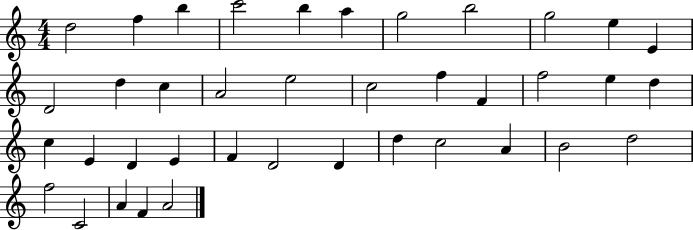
{
  \clef treble
  \numericTimeSignature
  \time 4/4
  \key c \major
  d''2 f''4 b''4 | c'''2 b''4 a''4 | g''2 b''2 | g''2 e''4 e'4 | \break d'2 d''4 c''4 | a'2 e''2 | c''2 f''4 f'4 | f''2 e''4 d''4 | \break c''4 e'4 d'4 e'4 | f'4 d'2 d'4 | d''4 c''2 a'4 | b'2 d''2 | \break f''2 c'2 | a'4 f'4 a'2 | \bar "|."
}